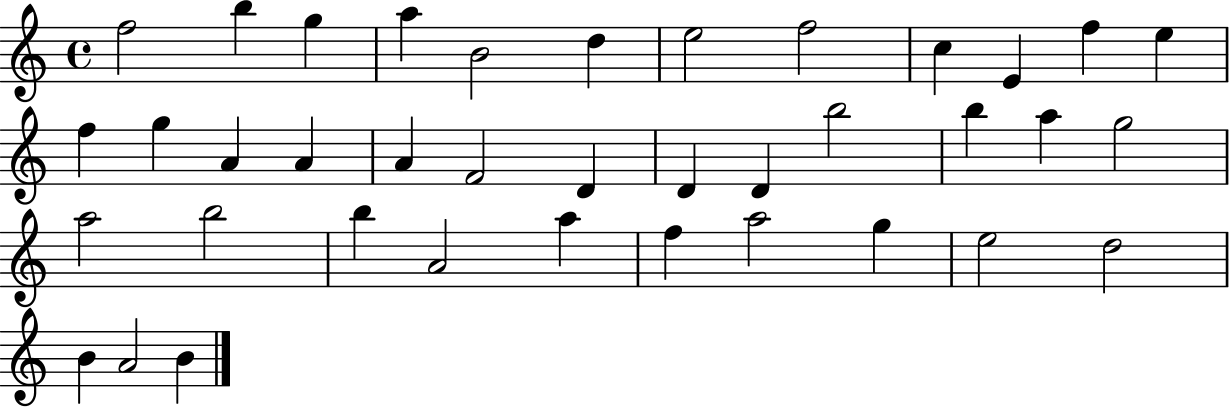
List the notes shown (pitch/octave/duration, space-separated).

F5/h B5/q G5/q A5/q B4/h D5/q E5/h F5/h C5/q E4/q F5/q E5/q F5/q G5/q A4/q A4/q A4/q F4/h D4/q D4/q D4/q B5/h B5/q A5/q G5/h A5/h B5/h B5/q A4/h A5/q F5/q A5/h G5/q E5/h D5/h B4/q A4/h B4/q